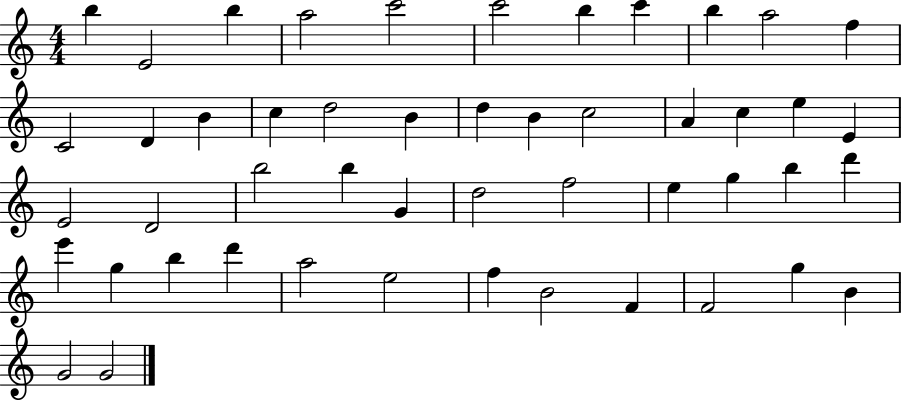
B5/q E4/h B5/q A5/h C6/h C6/h B5/q C6/q B5/q A5/h F5/q C4/h D4/q B4/q C5/q D5/h B4/q D5/q B4/q C5/h A4/q C5/q E5/q E4/q E4/h D4/h B5/h B5/q G4/q D5/h F5/h E5/q G5/q B5/q D6/q E6/q G5/q B5/q D6/q A5/h E5/h F5/q B4/h F4/q F4/h G5/q B4/q G4/h G4/h